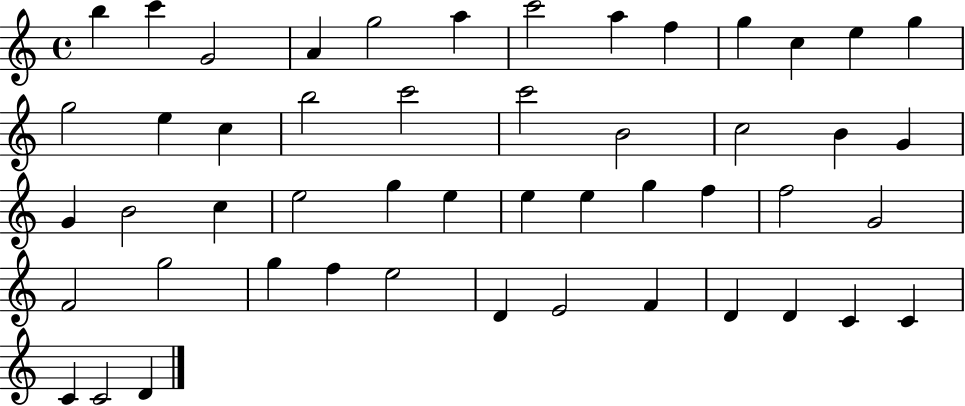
B5/q C6/q G4/h A4/q G5/h A5/q C6/h A5/q F5/q G5/q C5/q E5/q G5/q G5/h E5/q C5/q B5/h C6/h C6/h B4/h C5/h B4/q G4/q G4/q B4/h C5/q E5/h G5/q E5/q E5/q E5/q G5/q F5/q F5/h G4/h F4/h G5/h G5/q F5/q E5/h D4/q E4/h F4/q D4/q D4/q C4/q C4/q C4/q C4/h D4/q